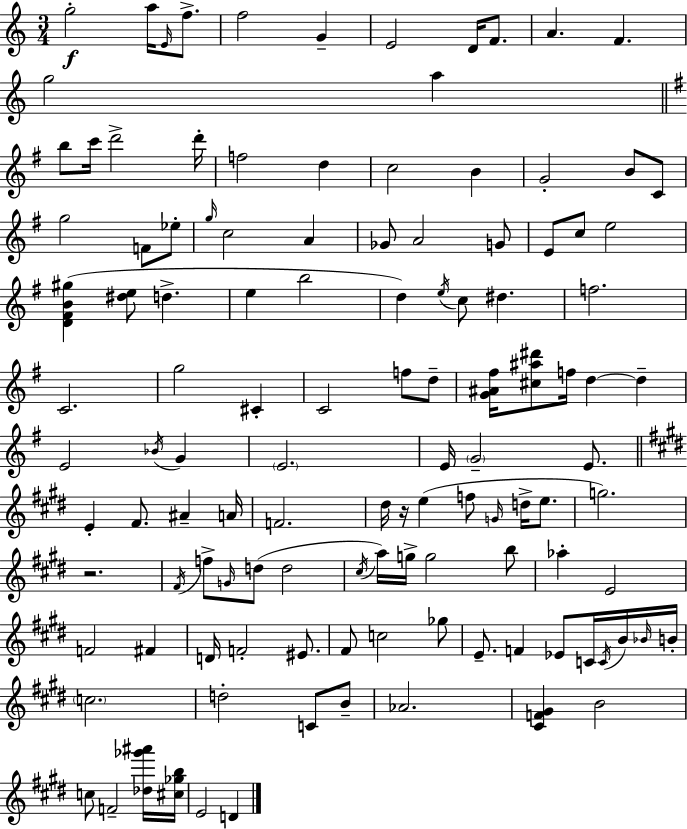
G5/h A5/s {E4/s} F5/e. F5/h G4/q E4/h D4/s F4/e. A4/q. F4/q. G5/h A5/q B5/e C6/s D6/h D6/s F5/h D5/q C5/h B4/q G4/h B4/e C4/e G5/h F4/e Eb5/e {G5/s} C5/h A4/q Gb4/e A4/h G4/e E4/e C5/e E5/h [D4,F#4,B4,G#5]/q [D#5,E5]/e D5/q. E5/q B5/h D5/q {E5/s} C5/e D#5/q. F5/h. C4/h. G5/h C#4/q C4/h F5/e D5/e [G4,A#4,F#5]/s [C#5,A#5,D#6]/e F5/s D5/q D5/q E4/h {Bb4/s} G4/q E4/h. E4/s G4/h E4/e. E4/q F#4/e. A#4/q A4/s F4/h. D#5/s R/s E5/q F5/e {G4/s} D5/s E5/e. G5/h. R/h. {F#4/s} F5/e {G4/s} D5/e D5/h {C#5/s} A5/s G5/s G5/h B5/e Ab5/q E4/h F4/h F#4/q D4/s F4/h E#4/e. F#4/e C5/h Gb5/e E4/e. F4/q Eb4/e C4/s {C4/s} B4/s {Bb4/s} B4/s C5/h. D5/h C4/e B4/e Ab4/h. [C#4,F4,G#4]/q B4/h C5/e F4/h [Db5,Gb6,A#6]/s [C#5,Gb5,B5]/s E4/h D4/q